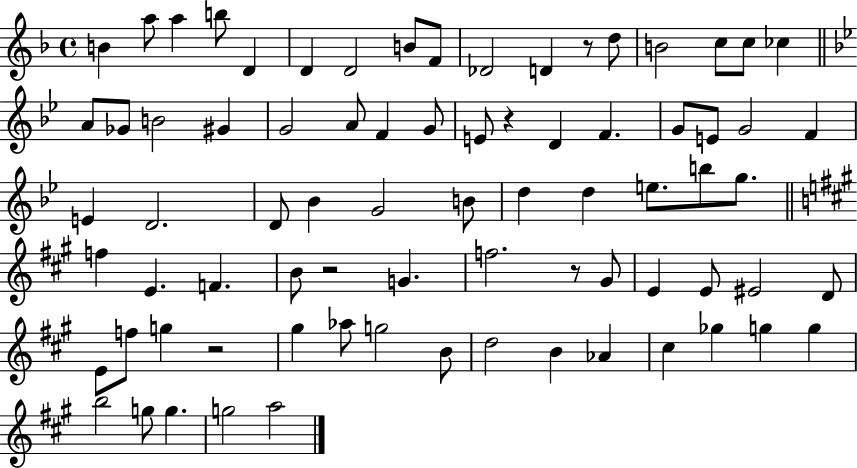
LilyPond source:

{
  \clef treble
  \time 4/4
  \defaultTimeSignature
  \key f \major
  b'4 a''8 a''4 b''8 d'4 | d'4 d'2 b'8 f'8 | des'2 d'4 r8 d''8 | b'2 c''8 c''8 ces''4 | \break \bar "||" \break \key bes \major a'8 ges'8 b'2 gis'4 | g'2 a'8 f'4 g'8 | e'8 r4 d'4 f'4. | g'8 e'8 g'2 f'4 | \break e'4 d'2. | d'8 bes'4 g'2 b'8 | d''4 d''4 e''8. b''8 g''8. | \bar "||" \break \key a \major f''4 e'4. f'4. | b'8 r2 g'4. | f''2. r8 gis'8 | e'4 e'8 eis'2 d'8 | \break e'8 f''8 g''4 r2 | gis''4 aes''8 g''2 b'8 | d''2 b'4 aes'4 | cis''4 ges''4 g''4 g''4 | \break b''2 g''8 g''4. | g''2 a''2 | \bar "|."
}